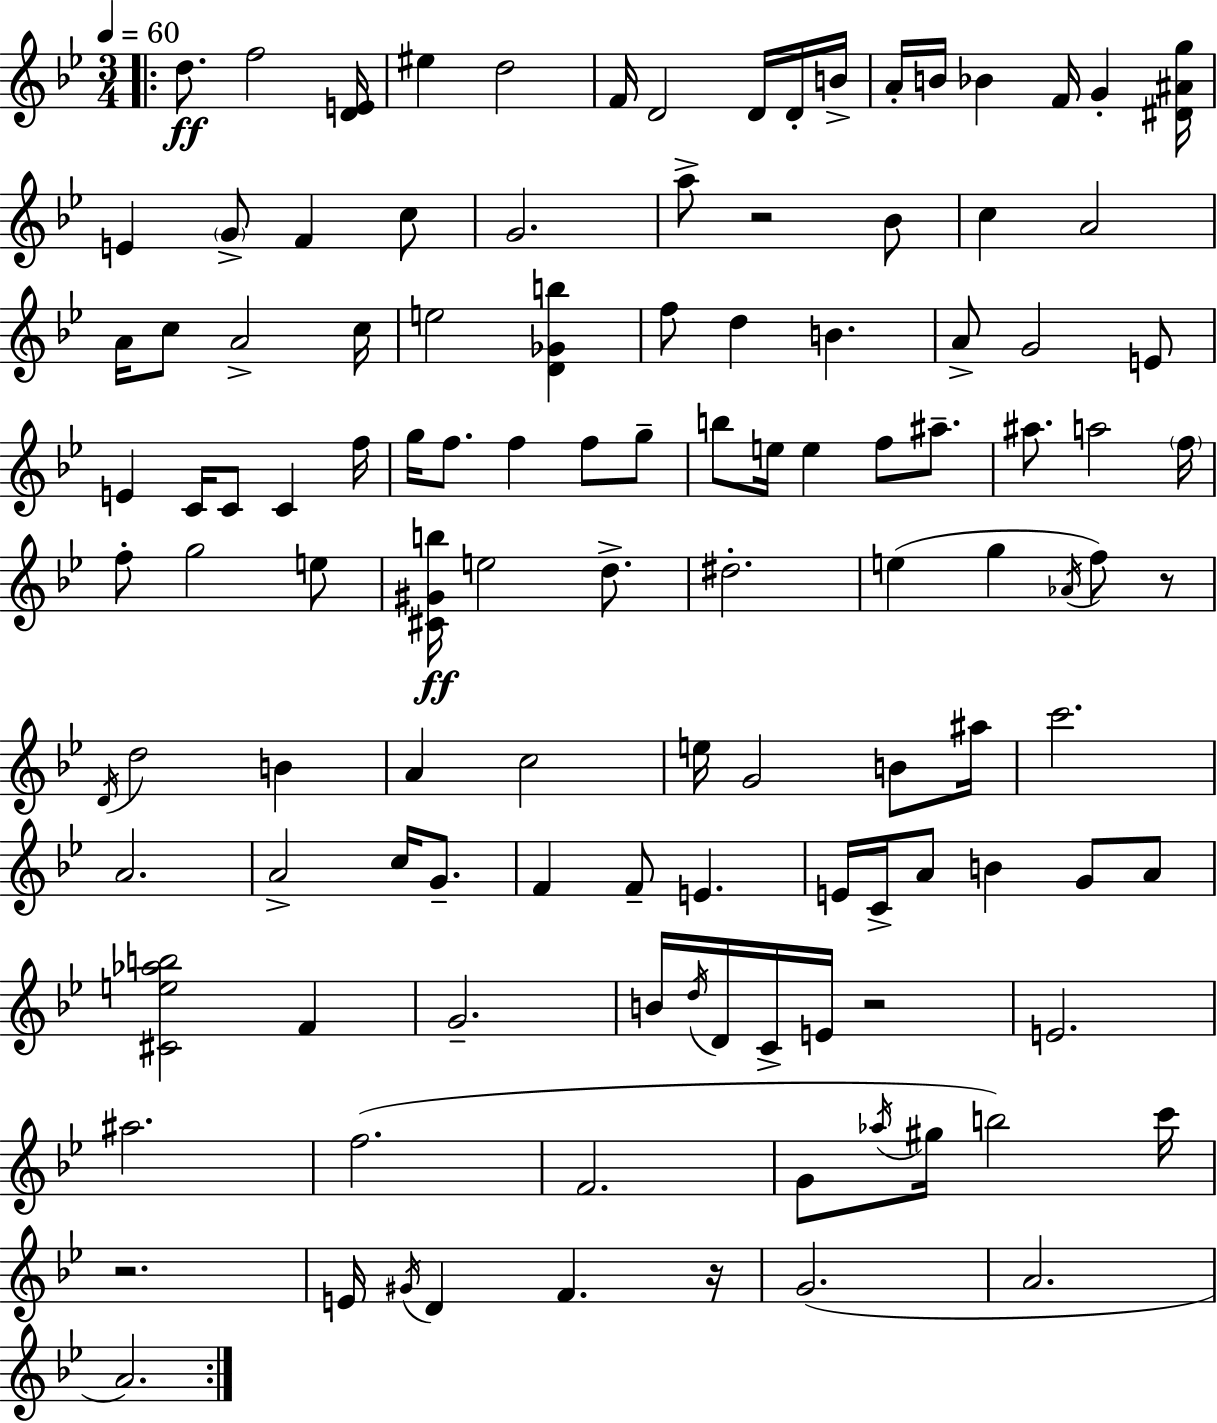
{
  \clef treble
  \numericTimeSignature
  \time 3/4
  \key g \minor
  \tempo 4 = 60
  \repeat volta 2 { \bar ".|:" d''8.\ff f''2 <d' e'>16 | eis''4 d''2 | f'16 d'2 d'16 d'16-. b'16-> | a'16-. b'16 bes'4 f'16 g'4-. <dis' ais' g''>16 | \break e'4 \parenthesize g'8-> f'4 c''8 | g'2. | a''8-> r2 bes'8 | c''4 a'2 | \break a'16 c''8 a'2-> c''16 | e''2 <d' ges' b''>4 | f''8 d''4 b'4. | a'8-> g'2 e'8 | \break e'4 c'16 c'8 c'4 f''16 | g''16 f''8. f''4 f''8 g''8-- | b''8 e''16 e''4 f''8 ais''8.-- | ais''8. a''2 \parenthesize f''16 | \break f''8-. g''2 e''8 | <cis' gis' b''>16\ff e''2 d''8.-> | dis''2.-. | e''4( g''4 \acciaccatura { aes'16 }) f''8 r8 | \break \acciaccatura { d'16 } d''2 b'4 | a'4 c''2 | e''16 g'2 b'8 ais''16 | c'''2. | \break a'2. | a'2-> c''16 g'8.-- | f'4 f'8-- e'4. | e'16 c'16-> a'8 b'4 g'8 a'8 | \break <cis' e'' aes'' b''>2 f'4 | g'2.-- | b'16 \acciaccatura { d''16 } d'16 c'16-> e'16 r2 | e'2. | \break ais''2. | f''2.( | f'2. | g'8 \acciaccatura { aes''16 } gis''16 b''2) c'''16 | \break r2. | e'16 \acciaccatura { gis'16 } d'4 f'4. r16 | g'2.( | a'2. | \break a'2.) | }
}